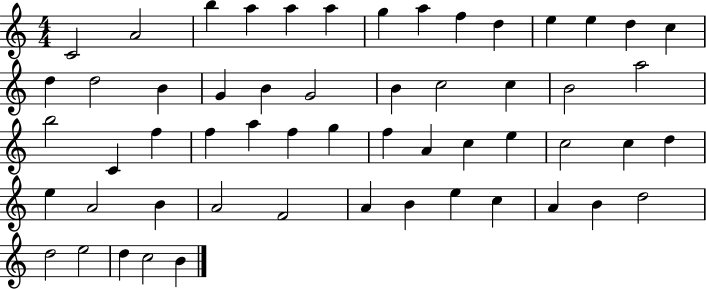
{
  \clef treble
  \numericTimeSignature
  \time 4/4
  \key c \major
  c'2 a'2 | b''4 a''4 a''4 a''4 | g''4 a''4 f''4 d''4 | e''4 e''4 d''4 c''4 | \break d''4 d''2 b'4 | g'4 b'4 g'2 | b'4 c''2 c''4 | b'2 a''2 | \break b''2 c'4 f''4 | f''4 a''4 f''4 g''4 | f''4 a'4 c''4 e''4 | c''2 c''4 d''4 | \break e''4 a'2 b'4 | a'2 f'2 | a'4 b'4 e''4 c''4 | a'4 b'4 d''2 | \break d''2 e''2 | d''4 c''2 b'4 | \bar "|."
}